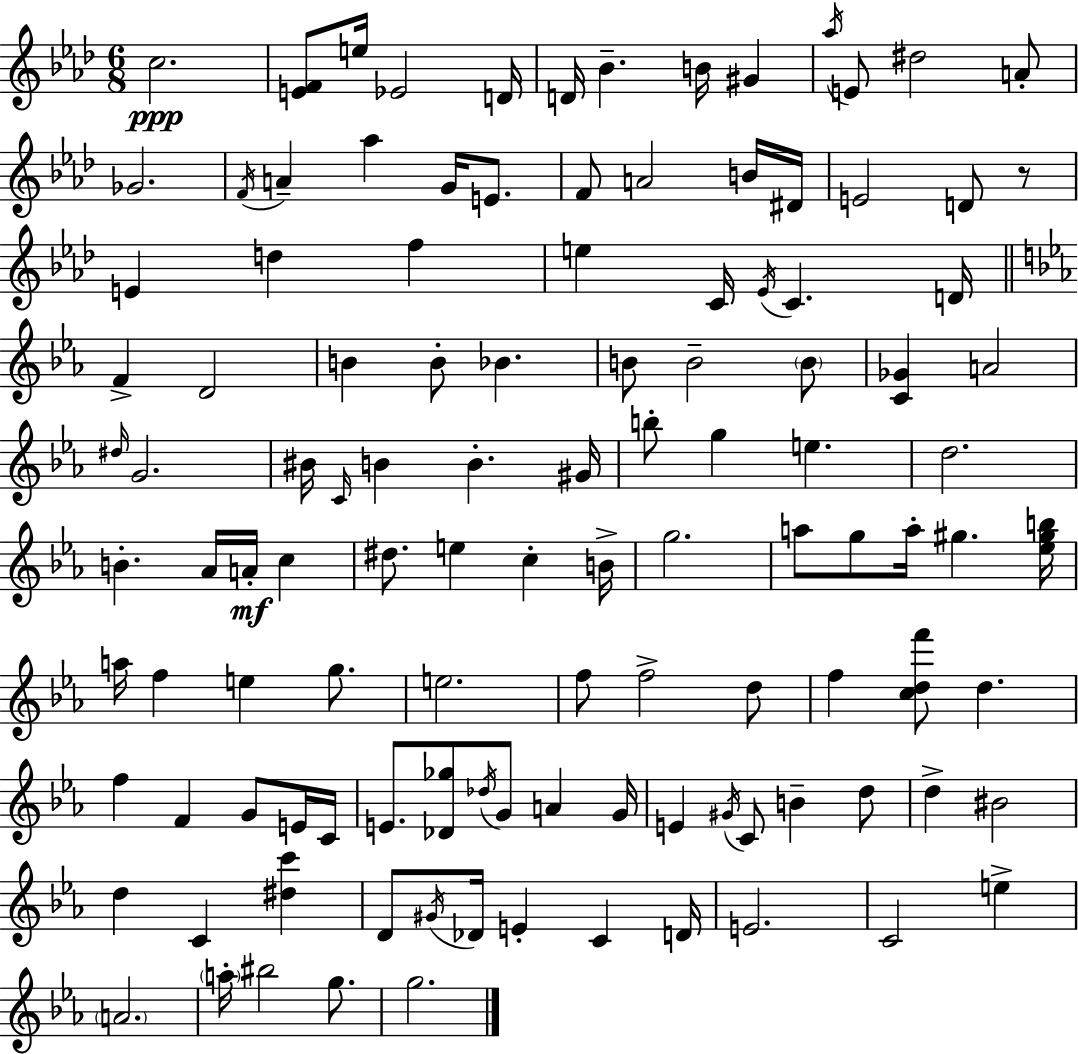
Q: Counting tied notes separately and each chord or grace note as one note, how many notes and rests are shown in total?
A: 115